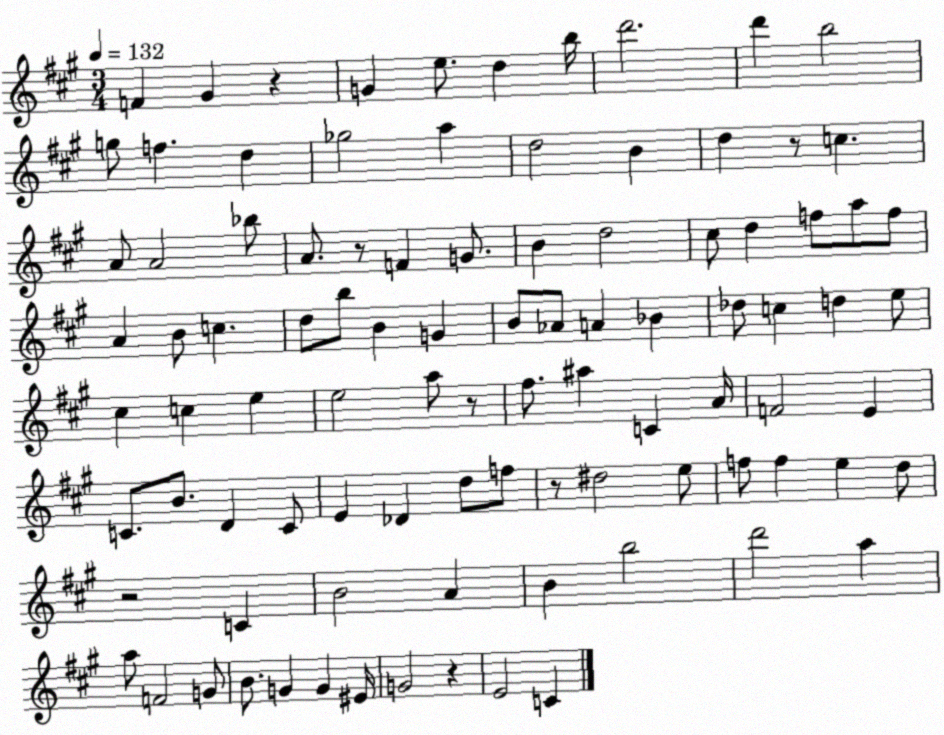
X:1
T:
M:3/4
L:1/8
Q:1/4=132
K:A
=F2 G2 z2 | =G2 e3/2 d2 b/2 | d'6 | d'2 b4 |
=g =f3 d2 | _g4 a2 | d4 B2 | d2 z =c3 |
A A4 _b | A3/2 z =F2 =G3/2 | B2 d4 | c d2 =f a =f |
A2 B =c3 | d b B2 =G2 | B _A =A2 _B2 | _d =c2 =d2 e |
c2 =c2 e2 | e4 a z | f3/2 ^a2 =C2 =A/2 | =F4 E2 |
=C3/2 B3/2 D2 =C | E2 _D2 =d =f | z ^d4 e | =f =f2 e2 d |
z4 =C2 | B4 A2 | B2 b4 | d'4 a2 |
a =F4 =G | B3/2 =G2 =G2 ^E/2 | =G4 z2 | E4 =C2 |]